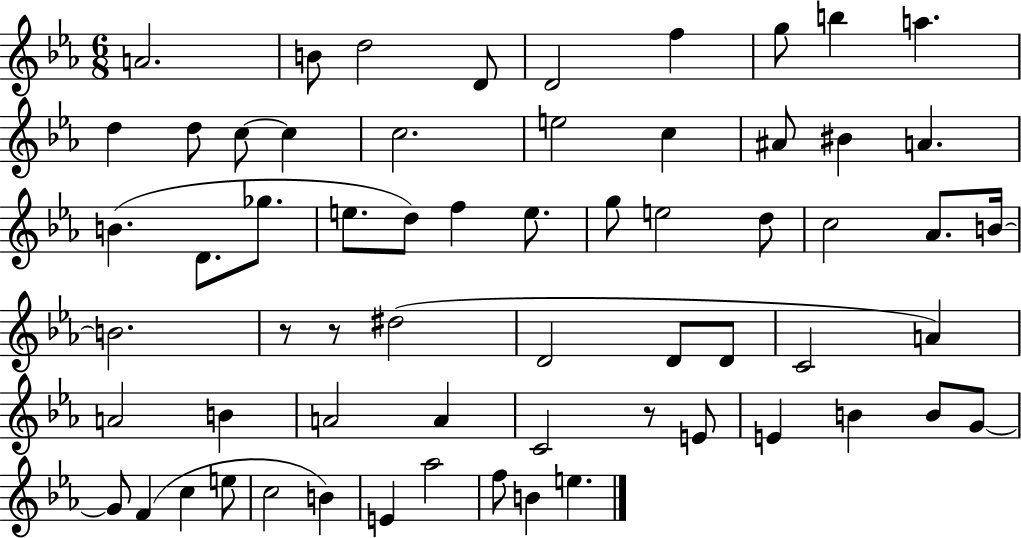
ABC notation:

X:1
T:
M:6/8
L:1/8
K:Eb
=A6 | =B d4 D | D4 f2 | g =b2 =a3 |
d2 d c- c2 | c6 | =e4 c2 | ^A ^B2 =A3 |
(=B3 D3/2 _g3/2 | =e3/2 d) f2 =e3/2 | g =e4 d | c4 A3/2 =B/2- |
=B6 | z z (^d4 | D4 D D | C4 =A2) |
=A4 =B2 | =A4 =A2 | C4 z =E | =E2 =B2 =B G- |
G (F2 c2 =e | c4 =B2) | =E2 a4 | f =B2 =e3 |]